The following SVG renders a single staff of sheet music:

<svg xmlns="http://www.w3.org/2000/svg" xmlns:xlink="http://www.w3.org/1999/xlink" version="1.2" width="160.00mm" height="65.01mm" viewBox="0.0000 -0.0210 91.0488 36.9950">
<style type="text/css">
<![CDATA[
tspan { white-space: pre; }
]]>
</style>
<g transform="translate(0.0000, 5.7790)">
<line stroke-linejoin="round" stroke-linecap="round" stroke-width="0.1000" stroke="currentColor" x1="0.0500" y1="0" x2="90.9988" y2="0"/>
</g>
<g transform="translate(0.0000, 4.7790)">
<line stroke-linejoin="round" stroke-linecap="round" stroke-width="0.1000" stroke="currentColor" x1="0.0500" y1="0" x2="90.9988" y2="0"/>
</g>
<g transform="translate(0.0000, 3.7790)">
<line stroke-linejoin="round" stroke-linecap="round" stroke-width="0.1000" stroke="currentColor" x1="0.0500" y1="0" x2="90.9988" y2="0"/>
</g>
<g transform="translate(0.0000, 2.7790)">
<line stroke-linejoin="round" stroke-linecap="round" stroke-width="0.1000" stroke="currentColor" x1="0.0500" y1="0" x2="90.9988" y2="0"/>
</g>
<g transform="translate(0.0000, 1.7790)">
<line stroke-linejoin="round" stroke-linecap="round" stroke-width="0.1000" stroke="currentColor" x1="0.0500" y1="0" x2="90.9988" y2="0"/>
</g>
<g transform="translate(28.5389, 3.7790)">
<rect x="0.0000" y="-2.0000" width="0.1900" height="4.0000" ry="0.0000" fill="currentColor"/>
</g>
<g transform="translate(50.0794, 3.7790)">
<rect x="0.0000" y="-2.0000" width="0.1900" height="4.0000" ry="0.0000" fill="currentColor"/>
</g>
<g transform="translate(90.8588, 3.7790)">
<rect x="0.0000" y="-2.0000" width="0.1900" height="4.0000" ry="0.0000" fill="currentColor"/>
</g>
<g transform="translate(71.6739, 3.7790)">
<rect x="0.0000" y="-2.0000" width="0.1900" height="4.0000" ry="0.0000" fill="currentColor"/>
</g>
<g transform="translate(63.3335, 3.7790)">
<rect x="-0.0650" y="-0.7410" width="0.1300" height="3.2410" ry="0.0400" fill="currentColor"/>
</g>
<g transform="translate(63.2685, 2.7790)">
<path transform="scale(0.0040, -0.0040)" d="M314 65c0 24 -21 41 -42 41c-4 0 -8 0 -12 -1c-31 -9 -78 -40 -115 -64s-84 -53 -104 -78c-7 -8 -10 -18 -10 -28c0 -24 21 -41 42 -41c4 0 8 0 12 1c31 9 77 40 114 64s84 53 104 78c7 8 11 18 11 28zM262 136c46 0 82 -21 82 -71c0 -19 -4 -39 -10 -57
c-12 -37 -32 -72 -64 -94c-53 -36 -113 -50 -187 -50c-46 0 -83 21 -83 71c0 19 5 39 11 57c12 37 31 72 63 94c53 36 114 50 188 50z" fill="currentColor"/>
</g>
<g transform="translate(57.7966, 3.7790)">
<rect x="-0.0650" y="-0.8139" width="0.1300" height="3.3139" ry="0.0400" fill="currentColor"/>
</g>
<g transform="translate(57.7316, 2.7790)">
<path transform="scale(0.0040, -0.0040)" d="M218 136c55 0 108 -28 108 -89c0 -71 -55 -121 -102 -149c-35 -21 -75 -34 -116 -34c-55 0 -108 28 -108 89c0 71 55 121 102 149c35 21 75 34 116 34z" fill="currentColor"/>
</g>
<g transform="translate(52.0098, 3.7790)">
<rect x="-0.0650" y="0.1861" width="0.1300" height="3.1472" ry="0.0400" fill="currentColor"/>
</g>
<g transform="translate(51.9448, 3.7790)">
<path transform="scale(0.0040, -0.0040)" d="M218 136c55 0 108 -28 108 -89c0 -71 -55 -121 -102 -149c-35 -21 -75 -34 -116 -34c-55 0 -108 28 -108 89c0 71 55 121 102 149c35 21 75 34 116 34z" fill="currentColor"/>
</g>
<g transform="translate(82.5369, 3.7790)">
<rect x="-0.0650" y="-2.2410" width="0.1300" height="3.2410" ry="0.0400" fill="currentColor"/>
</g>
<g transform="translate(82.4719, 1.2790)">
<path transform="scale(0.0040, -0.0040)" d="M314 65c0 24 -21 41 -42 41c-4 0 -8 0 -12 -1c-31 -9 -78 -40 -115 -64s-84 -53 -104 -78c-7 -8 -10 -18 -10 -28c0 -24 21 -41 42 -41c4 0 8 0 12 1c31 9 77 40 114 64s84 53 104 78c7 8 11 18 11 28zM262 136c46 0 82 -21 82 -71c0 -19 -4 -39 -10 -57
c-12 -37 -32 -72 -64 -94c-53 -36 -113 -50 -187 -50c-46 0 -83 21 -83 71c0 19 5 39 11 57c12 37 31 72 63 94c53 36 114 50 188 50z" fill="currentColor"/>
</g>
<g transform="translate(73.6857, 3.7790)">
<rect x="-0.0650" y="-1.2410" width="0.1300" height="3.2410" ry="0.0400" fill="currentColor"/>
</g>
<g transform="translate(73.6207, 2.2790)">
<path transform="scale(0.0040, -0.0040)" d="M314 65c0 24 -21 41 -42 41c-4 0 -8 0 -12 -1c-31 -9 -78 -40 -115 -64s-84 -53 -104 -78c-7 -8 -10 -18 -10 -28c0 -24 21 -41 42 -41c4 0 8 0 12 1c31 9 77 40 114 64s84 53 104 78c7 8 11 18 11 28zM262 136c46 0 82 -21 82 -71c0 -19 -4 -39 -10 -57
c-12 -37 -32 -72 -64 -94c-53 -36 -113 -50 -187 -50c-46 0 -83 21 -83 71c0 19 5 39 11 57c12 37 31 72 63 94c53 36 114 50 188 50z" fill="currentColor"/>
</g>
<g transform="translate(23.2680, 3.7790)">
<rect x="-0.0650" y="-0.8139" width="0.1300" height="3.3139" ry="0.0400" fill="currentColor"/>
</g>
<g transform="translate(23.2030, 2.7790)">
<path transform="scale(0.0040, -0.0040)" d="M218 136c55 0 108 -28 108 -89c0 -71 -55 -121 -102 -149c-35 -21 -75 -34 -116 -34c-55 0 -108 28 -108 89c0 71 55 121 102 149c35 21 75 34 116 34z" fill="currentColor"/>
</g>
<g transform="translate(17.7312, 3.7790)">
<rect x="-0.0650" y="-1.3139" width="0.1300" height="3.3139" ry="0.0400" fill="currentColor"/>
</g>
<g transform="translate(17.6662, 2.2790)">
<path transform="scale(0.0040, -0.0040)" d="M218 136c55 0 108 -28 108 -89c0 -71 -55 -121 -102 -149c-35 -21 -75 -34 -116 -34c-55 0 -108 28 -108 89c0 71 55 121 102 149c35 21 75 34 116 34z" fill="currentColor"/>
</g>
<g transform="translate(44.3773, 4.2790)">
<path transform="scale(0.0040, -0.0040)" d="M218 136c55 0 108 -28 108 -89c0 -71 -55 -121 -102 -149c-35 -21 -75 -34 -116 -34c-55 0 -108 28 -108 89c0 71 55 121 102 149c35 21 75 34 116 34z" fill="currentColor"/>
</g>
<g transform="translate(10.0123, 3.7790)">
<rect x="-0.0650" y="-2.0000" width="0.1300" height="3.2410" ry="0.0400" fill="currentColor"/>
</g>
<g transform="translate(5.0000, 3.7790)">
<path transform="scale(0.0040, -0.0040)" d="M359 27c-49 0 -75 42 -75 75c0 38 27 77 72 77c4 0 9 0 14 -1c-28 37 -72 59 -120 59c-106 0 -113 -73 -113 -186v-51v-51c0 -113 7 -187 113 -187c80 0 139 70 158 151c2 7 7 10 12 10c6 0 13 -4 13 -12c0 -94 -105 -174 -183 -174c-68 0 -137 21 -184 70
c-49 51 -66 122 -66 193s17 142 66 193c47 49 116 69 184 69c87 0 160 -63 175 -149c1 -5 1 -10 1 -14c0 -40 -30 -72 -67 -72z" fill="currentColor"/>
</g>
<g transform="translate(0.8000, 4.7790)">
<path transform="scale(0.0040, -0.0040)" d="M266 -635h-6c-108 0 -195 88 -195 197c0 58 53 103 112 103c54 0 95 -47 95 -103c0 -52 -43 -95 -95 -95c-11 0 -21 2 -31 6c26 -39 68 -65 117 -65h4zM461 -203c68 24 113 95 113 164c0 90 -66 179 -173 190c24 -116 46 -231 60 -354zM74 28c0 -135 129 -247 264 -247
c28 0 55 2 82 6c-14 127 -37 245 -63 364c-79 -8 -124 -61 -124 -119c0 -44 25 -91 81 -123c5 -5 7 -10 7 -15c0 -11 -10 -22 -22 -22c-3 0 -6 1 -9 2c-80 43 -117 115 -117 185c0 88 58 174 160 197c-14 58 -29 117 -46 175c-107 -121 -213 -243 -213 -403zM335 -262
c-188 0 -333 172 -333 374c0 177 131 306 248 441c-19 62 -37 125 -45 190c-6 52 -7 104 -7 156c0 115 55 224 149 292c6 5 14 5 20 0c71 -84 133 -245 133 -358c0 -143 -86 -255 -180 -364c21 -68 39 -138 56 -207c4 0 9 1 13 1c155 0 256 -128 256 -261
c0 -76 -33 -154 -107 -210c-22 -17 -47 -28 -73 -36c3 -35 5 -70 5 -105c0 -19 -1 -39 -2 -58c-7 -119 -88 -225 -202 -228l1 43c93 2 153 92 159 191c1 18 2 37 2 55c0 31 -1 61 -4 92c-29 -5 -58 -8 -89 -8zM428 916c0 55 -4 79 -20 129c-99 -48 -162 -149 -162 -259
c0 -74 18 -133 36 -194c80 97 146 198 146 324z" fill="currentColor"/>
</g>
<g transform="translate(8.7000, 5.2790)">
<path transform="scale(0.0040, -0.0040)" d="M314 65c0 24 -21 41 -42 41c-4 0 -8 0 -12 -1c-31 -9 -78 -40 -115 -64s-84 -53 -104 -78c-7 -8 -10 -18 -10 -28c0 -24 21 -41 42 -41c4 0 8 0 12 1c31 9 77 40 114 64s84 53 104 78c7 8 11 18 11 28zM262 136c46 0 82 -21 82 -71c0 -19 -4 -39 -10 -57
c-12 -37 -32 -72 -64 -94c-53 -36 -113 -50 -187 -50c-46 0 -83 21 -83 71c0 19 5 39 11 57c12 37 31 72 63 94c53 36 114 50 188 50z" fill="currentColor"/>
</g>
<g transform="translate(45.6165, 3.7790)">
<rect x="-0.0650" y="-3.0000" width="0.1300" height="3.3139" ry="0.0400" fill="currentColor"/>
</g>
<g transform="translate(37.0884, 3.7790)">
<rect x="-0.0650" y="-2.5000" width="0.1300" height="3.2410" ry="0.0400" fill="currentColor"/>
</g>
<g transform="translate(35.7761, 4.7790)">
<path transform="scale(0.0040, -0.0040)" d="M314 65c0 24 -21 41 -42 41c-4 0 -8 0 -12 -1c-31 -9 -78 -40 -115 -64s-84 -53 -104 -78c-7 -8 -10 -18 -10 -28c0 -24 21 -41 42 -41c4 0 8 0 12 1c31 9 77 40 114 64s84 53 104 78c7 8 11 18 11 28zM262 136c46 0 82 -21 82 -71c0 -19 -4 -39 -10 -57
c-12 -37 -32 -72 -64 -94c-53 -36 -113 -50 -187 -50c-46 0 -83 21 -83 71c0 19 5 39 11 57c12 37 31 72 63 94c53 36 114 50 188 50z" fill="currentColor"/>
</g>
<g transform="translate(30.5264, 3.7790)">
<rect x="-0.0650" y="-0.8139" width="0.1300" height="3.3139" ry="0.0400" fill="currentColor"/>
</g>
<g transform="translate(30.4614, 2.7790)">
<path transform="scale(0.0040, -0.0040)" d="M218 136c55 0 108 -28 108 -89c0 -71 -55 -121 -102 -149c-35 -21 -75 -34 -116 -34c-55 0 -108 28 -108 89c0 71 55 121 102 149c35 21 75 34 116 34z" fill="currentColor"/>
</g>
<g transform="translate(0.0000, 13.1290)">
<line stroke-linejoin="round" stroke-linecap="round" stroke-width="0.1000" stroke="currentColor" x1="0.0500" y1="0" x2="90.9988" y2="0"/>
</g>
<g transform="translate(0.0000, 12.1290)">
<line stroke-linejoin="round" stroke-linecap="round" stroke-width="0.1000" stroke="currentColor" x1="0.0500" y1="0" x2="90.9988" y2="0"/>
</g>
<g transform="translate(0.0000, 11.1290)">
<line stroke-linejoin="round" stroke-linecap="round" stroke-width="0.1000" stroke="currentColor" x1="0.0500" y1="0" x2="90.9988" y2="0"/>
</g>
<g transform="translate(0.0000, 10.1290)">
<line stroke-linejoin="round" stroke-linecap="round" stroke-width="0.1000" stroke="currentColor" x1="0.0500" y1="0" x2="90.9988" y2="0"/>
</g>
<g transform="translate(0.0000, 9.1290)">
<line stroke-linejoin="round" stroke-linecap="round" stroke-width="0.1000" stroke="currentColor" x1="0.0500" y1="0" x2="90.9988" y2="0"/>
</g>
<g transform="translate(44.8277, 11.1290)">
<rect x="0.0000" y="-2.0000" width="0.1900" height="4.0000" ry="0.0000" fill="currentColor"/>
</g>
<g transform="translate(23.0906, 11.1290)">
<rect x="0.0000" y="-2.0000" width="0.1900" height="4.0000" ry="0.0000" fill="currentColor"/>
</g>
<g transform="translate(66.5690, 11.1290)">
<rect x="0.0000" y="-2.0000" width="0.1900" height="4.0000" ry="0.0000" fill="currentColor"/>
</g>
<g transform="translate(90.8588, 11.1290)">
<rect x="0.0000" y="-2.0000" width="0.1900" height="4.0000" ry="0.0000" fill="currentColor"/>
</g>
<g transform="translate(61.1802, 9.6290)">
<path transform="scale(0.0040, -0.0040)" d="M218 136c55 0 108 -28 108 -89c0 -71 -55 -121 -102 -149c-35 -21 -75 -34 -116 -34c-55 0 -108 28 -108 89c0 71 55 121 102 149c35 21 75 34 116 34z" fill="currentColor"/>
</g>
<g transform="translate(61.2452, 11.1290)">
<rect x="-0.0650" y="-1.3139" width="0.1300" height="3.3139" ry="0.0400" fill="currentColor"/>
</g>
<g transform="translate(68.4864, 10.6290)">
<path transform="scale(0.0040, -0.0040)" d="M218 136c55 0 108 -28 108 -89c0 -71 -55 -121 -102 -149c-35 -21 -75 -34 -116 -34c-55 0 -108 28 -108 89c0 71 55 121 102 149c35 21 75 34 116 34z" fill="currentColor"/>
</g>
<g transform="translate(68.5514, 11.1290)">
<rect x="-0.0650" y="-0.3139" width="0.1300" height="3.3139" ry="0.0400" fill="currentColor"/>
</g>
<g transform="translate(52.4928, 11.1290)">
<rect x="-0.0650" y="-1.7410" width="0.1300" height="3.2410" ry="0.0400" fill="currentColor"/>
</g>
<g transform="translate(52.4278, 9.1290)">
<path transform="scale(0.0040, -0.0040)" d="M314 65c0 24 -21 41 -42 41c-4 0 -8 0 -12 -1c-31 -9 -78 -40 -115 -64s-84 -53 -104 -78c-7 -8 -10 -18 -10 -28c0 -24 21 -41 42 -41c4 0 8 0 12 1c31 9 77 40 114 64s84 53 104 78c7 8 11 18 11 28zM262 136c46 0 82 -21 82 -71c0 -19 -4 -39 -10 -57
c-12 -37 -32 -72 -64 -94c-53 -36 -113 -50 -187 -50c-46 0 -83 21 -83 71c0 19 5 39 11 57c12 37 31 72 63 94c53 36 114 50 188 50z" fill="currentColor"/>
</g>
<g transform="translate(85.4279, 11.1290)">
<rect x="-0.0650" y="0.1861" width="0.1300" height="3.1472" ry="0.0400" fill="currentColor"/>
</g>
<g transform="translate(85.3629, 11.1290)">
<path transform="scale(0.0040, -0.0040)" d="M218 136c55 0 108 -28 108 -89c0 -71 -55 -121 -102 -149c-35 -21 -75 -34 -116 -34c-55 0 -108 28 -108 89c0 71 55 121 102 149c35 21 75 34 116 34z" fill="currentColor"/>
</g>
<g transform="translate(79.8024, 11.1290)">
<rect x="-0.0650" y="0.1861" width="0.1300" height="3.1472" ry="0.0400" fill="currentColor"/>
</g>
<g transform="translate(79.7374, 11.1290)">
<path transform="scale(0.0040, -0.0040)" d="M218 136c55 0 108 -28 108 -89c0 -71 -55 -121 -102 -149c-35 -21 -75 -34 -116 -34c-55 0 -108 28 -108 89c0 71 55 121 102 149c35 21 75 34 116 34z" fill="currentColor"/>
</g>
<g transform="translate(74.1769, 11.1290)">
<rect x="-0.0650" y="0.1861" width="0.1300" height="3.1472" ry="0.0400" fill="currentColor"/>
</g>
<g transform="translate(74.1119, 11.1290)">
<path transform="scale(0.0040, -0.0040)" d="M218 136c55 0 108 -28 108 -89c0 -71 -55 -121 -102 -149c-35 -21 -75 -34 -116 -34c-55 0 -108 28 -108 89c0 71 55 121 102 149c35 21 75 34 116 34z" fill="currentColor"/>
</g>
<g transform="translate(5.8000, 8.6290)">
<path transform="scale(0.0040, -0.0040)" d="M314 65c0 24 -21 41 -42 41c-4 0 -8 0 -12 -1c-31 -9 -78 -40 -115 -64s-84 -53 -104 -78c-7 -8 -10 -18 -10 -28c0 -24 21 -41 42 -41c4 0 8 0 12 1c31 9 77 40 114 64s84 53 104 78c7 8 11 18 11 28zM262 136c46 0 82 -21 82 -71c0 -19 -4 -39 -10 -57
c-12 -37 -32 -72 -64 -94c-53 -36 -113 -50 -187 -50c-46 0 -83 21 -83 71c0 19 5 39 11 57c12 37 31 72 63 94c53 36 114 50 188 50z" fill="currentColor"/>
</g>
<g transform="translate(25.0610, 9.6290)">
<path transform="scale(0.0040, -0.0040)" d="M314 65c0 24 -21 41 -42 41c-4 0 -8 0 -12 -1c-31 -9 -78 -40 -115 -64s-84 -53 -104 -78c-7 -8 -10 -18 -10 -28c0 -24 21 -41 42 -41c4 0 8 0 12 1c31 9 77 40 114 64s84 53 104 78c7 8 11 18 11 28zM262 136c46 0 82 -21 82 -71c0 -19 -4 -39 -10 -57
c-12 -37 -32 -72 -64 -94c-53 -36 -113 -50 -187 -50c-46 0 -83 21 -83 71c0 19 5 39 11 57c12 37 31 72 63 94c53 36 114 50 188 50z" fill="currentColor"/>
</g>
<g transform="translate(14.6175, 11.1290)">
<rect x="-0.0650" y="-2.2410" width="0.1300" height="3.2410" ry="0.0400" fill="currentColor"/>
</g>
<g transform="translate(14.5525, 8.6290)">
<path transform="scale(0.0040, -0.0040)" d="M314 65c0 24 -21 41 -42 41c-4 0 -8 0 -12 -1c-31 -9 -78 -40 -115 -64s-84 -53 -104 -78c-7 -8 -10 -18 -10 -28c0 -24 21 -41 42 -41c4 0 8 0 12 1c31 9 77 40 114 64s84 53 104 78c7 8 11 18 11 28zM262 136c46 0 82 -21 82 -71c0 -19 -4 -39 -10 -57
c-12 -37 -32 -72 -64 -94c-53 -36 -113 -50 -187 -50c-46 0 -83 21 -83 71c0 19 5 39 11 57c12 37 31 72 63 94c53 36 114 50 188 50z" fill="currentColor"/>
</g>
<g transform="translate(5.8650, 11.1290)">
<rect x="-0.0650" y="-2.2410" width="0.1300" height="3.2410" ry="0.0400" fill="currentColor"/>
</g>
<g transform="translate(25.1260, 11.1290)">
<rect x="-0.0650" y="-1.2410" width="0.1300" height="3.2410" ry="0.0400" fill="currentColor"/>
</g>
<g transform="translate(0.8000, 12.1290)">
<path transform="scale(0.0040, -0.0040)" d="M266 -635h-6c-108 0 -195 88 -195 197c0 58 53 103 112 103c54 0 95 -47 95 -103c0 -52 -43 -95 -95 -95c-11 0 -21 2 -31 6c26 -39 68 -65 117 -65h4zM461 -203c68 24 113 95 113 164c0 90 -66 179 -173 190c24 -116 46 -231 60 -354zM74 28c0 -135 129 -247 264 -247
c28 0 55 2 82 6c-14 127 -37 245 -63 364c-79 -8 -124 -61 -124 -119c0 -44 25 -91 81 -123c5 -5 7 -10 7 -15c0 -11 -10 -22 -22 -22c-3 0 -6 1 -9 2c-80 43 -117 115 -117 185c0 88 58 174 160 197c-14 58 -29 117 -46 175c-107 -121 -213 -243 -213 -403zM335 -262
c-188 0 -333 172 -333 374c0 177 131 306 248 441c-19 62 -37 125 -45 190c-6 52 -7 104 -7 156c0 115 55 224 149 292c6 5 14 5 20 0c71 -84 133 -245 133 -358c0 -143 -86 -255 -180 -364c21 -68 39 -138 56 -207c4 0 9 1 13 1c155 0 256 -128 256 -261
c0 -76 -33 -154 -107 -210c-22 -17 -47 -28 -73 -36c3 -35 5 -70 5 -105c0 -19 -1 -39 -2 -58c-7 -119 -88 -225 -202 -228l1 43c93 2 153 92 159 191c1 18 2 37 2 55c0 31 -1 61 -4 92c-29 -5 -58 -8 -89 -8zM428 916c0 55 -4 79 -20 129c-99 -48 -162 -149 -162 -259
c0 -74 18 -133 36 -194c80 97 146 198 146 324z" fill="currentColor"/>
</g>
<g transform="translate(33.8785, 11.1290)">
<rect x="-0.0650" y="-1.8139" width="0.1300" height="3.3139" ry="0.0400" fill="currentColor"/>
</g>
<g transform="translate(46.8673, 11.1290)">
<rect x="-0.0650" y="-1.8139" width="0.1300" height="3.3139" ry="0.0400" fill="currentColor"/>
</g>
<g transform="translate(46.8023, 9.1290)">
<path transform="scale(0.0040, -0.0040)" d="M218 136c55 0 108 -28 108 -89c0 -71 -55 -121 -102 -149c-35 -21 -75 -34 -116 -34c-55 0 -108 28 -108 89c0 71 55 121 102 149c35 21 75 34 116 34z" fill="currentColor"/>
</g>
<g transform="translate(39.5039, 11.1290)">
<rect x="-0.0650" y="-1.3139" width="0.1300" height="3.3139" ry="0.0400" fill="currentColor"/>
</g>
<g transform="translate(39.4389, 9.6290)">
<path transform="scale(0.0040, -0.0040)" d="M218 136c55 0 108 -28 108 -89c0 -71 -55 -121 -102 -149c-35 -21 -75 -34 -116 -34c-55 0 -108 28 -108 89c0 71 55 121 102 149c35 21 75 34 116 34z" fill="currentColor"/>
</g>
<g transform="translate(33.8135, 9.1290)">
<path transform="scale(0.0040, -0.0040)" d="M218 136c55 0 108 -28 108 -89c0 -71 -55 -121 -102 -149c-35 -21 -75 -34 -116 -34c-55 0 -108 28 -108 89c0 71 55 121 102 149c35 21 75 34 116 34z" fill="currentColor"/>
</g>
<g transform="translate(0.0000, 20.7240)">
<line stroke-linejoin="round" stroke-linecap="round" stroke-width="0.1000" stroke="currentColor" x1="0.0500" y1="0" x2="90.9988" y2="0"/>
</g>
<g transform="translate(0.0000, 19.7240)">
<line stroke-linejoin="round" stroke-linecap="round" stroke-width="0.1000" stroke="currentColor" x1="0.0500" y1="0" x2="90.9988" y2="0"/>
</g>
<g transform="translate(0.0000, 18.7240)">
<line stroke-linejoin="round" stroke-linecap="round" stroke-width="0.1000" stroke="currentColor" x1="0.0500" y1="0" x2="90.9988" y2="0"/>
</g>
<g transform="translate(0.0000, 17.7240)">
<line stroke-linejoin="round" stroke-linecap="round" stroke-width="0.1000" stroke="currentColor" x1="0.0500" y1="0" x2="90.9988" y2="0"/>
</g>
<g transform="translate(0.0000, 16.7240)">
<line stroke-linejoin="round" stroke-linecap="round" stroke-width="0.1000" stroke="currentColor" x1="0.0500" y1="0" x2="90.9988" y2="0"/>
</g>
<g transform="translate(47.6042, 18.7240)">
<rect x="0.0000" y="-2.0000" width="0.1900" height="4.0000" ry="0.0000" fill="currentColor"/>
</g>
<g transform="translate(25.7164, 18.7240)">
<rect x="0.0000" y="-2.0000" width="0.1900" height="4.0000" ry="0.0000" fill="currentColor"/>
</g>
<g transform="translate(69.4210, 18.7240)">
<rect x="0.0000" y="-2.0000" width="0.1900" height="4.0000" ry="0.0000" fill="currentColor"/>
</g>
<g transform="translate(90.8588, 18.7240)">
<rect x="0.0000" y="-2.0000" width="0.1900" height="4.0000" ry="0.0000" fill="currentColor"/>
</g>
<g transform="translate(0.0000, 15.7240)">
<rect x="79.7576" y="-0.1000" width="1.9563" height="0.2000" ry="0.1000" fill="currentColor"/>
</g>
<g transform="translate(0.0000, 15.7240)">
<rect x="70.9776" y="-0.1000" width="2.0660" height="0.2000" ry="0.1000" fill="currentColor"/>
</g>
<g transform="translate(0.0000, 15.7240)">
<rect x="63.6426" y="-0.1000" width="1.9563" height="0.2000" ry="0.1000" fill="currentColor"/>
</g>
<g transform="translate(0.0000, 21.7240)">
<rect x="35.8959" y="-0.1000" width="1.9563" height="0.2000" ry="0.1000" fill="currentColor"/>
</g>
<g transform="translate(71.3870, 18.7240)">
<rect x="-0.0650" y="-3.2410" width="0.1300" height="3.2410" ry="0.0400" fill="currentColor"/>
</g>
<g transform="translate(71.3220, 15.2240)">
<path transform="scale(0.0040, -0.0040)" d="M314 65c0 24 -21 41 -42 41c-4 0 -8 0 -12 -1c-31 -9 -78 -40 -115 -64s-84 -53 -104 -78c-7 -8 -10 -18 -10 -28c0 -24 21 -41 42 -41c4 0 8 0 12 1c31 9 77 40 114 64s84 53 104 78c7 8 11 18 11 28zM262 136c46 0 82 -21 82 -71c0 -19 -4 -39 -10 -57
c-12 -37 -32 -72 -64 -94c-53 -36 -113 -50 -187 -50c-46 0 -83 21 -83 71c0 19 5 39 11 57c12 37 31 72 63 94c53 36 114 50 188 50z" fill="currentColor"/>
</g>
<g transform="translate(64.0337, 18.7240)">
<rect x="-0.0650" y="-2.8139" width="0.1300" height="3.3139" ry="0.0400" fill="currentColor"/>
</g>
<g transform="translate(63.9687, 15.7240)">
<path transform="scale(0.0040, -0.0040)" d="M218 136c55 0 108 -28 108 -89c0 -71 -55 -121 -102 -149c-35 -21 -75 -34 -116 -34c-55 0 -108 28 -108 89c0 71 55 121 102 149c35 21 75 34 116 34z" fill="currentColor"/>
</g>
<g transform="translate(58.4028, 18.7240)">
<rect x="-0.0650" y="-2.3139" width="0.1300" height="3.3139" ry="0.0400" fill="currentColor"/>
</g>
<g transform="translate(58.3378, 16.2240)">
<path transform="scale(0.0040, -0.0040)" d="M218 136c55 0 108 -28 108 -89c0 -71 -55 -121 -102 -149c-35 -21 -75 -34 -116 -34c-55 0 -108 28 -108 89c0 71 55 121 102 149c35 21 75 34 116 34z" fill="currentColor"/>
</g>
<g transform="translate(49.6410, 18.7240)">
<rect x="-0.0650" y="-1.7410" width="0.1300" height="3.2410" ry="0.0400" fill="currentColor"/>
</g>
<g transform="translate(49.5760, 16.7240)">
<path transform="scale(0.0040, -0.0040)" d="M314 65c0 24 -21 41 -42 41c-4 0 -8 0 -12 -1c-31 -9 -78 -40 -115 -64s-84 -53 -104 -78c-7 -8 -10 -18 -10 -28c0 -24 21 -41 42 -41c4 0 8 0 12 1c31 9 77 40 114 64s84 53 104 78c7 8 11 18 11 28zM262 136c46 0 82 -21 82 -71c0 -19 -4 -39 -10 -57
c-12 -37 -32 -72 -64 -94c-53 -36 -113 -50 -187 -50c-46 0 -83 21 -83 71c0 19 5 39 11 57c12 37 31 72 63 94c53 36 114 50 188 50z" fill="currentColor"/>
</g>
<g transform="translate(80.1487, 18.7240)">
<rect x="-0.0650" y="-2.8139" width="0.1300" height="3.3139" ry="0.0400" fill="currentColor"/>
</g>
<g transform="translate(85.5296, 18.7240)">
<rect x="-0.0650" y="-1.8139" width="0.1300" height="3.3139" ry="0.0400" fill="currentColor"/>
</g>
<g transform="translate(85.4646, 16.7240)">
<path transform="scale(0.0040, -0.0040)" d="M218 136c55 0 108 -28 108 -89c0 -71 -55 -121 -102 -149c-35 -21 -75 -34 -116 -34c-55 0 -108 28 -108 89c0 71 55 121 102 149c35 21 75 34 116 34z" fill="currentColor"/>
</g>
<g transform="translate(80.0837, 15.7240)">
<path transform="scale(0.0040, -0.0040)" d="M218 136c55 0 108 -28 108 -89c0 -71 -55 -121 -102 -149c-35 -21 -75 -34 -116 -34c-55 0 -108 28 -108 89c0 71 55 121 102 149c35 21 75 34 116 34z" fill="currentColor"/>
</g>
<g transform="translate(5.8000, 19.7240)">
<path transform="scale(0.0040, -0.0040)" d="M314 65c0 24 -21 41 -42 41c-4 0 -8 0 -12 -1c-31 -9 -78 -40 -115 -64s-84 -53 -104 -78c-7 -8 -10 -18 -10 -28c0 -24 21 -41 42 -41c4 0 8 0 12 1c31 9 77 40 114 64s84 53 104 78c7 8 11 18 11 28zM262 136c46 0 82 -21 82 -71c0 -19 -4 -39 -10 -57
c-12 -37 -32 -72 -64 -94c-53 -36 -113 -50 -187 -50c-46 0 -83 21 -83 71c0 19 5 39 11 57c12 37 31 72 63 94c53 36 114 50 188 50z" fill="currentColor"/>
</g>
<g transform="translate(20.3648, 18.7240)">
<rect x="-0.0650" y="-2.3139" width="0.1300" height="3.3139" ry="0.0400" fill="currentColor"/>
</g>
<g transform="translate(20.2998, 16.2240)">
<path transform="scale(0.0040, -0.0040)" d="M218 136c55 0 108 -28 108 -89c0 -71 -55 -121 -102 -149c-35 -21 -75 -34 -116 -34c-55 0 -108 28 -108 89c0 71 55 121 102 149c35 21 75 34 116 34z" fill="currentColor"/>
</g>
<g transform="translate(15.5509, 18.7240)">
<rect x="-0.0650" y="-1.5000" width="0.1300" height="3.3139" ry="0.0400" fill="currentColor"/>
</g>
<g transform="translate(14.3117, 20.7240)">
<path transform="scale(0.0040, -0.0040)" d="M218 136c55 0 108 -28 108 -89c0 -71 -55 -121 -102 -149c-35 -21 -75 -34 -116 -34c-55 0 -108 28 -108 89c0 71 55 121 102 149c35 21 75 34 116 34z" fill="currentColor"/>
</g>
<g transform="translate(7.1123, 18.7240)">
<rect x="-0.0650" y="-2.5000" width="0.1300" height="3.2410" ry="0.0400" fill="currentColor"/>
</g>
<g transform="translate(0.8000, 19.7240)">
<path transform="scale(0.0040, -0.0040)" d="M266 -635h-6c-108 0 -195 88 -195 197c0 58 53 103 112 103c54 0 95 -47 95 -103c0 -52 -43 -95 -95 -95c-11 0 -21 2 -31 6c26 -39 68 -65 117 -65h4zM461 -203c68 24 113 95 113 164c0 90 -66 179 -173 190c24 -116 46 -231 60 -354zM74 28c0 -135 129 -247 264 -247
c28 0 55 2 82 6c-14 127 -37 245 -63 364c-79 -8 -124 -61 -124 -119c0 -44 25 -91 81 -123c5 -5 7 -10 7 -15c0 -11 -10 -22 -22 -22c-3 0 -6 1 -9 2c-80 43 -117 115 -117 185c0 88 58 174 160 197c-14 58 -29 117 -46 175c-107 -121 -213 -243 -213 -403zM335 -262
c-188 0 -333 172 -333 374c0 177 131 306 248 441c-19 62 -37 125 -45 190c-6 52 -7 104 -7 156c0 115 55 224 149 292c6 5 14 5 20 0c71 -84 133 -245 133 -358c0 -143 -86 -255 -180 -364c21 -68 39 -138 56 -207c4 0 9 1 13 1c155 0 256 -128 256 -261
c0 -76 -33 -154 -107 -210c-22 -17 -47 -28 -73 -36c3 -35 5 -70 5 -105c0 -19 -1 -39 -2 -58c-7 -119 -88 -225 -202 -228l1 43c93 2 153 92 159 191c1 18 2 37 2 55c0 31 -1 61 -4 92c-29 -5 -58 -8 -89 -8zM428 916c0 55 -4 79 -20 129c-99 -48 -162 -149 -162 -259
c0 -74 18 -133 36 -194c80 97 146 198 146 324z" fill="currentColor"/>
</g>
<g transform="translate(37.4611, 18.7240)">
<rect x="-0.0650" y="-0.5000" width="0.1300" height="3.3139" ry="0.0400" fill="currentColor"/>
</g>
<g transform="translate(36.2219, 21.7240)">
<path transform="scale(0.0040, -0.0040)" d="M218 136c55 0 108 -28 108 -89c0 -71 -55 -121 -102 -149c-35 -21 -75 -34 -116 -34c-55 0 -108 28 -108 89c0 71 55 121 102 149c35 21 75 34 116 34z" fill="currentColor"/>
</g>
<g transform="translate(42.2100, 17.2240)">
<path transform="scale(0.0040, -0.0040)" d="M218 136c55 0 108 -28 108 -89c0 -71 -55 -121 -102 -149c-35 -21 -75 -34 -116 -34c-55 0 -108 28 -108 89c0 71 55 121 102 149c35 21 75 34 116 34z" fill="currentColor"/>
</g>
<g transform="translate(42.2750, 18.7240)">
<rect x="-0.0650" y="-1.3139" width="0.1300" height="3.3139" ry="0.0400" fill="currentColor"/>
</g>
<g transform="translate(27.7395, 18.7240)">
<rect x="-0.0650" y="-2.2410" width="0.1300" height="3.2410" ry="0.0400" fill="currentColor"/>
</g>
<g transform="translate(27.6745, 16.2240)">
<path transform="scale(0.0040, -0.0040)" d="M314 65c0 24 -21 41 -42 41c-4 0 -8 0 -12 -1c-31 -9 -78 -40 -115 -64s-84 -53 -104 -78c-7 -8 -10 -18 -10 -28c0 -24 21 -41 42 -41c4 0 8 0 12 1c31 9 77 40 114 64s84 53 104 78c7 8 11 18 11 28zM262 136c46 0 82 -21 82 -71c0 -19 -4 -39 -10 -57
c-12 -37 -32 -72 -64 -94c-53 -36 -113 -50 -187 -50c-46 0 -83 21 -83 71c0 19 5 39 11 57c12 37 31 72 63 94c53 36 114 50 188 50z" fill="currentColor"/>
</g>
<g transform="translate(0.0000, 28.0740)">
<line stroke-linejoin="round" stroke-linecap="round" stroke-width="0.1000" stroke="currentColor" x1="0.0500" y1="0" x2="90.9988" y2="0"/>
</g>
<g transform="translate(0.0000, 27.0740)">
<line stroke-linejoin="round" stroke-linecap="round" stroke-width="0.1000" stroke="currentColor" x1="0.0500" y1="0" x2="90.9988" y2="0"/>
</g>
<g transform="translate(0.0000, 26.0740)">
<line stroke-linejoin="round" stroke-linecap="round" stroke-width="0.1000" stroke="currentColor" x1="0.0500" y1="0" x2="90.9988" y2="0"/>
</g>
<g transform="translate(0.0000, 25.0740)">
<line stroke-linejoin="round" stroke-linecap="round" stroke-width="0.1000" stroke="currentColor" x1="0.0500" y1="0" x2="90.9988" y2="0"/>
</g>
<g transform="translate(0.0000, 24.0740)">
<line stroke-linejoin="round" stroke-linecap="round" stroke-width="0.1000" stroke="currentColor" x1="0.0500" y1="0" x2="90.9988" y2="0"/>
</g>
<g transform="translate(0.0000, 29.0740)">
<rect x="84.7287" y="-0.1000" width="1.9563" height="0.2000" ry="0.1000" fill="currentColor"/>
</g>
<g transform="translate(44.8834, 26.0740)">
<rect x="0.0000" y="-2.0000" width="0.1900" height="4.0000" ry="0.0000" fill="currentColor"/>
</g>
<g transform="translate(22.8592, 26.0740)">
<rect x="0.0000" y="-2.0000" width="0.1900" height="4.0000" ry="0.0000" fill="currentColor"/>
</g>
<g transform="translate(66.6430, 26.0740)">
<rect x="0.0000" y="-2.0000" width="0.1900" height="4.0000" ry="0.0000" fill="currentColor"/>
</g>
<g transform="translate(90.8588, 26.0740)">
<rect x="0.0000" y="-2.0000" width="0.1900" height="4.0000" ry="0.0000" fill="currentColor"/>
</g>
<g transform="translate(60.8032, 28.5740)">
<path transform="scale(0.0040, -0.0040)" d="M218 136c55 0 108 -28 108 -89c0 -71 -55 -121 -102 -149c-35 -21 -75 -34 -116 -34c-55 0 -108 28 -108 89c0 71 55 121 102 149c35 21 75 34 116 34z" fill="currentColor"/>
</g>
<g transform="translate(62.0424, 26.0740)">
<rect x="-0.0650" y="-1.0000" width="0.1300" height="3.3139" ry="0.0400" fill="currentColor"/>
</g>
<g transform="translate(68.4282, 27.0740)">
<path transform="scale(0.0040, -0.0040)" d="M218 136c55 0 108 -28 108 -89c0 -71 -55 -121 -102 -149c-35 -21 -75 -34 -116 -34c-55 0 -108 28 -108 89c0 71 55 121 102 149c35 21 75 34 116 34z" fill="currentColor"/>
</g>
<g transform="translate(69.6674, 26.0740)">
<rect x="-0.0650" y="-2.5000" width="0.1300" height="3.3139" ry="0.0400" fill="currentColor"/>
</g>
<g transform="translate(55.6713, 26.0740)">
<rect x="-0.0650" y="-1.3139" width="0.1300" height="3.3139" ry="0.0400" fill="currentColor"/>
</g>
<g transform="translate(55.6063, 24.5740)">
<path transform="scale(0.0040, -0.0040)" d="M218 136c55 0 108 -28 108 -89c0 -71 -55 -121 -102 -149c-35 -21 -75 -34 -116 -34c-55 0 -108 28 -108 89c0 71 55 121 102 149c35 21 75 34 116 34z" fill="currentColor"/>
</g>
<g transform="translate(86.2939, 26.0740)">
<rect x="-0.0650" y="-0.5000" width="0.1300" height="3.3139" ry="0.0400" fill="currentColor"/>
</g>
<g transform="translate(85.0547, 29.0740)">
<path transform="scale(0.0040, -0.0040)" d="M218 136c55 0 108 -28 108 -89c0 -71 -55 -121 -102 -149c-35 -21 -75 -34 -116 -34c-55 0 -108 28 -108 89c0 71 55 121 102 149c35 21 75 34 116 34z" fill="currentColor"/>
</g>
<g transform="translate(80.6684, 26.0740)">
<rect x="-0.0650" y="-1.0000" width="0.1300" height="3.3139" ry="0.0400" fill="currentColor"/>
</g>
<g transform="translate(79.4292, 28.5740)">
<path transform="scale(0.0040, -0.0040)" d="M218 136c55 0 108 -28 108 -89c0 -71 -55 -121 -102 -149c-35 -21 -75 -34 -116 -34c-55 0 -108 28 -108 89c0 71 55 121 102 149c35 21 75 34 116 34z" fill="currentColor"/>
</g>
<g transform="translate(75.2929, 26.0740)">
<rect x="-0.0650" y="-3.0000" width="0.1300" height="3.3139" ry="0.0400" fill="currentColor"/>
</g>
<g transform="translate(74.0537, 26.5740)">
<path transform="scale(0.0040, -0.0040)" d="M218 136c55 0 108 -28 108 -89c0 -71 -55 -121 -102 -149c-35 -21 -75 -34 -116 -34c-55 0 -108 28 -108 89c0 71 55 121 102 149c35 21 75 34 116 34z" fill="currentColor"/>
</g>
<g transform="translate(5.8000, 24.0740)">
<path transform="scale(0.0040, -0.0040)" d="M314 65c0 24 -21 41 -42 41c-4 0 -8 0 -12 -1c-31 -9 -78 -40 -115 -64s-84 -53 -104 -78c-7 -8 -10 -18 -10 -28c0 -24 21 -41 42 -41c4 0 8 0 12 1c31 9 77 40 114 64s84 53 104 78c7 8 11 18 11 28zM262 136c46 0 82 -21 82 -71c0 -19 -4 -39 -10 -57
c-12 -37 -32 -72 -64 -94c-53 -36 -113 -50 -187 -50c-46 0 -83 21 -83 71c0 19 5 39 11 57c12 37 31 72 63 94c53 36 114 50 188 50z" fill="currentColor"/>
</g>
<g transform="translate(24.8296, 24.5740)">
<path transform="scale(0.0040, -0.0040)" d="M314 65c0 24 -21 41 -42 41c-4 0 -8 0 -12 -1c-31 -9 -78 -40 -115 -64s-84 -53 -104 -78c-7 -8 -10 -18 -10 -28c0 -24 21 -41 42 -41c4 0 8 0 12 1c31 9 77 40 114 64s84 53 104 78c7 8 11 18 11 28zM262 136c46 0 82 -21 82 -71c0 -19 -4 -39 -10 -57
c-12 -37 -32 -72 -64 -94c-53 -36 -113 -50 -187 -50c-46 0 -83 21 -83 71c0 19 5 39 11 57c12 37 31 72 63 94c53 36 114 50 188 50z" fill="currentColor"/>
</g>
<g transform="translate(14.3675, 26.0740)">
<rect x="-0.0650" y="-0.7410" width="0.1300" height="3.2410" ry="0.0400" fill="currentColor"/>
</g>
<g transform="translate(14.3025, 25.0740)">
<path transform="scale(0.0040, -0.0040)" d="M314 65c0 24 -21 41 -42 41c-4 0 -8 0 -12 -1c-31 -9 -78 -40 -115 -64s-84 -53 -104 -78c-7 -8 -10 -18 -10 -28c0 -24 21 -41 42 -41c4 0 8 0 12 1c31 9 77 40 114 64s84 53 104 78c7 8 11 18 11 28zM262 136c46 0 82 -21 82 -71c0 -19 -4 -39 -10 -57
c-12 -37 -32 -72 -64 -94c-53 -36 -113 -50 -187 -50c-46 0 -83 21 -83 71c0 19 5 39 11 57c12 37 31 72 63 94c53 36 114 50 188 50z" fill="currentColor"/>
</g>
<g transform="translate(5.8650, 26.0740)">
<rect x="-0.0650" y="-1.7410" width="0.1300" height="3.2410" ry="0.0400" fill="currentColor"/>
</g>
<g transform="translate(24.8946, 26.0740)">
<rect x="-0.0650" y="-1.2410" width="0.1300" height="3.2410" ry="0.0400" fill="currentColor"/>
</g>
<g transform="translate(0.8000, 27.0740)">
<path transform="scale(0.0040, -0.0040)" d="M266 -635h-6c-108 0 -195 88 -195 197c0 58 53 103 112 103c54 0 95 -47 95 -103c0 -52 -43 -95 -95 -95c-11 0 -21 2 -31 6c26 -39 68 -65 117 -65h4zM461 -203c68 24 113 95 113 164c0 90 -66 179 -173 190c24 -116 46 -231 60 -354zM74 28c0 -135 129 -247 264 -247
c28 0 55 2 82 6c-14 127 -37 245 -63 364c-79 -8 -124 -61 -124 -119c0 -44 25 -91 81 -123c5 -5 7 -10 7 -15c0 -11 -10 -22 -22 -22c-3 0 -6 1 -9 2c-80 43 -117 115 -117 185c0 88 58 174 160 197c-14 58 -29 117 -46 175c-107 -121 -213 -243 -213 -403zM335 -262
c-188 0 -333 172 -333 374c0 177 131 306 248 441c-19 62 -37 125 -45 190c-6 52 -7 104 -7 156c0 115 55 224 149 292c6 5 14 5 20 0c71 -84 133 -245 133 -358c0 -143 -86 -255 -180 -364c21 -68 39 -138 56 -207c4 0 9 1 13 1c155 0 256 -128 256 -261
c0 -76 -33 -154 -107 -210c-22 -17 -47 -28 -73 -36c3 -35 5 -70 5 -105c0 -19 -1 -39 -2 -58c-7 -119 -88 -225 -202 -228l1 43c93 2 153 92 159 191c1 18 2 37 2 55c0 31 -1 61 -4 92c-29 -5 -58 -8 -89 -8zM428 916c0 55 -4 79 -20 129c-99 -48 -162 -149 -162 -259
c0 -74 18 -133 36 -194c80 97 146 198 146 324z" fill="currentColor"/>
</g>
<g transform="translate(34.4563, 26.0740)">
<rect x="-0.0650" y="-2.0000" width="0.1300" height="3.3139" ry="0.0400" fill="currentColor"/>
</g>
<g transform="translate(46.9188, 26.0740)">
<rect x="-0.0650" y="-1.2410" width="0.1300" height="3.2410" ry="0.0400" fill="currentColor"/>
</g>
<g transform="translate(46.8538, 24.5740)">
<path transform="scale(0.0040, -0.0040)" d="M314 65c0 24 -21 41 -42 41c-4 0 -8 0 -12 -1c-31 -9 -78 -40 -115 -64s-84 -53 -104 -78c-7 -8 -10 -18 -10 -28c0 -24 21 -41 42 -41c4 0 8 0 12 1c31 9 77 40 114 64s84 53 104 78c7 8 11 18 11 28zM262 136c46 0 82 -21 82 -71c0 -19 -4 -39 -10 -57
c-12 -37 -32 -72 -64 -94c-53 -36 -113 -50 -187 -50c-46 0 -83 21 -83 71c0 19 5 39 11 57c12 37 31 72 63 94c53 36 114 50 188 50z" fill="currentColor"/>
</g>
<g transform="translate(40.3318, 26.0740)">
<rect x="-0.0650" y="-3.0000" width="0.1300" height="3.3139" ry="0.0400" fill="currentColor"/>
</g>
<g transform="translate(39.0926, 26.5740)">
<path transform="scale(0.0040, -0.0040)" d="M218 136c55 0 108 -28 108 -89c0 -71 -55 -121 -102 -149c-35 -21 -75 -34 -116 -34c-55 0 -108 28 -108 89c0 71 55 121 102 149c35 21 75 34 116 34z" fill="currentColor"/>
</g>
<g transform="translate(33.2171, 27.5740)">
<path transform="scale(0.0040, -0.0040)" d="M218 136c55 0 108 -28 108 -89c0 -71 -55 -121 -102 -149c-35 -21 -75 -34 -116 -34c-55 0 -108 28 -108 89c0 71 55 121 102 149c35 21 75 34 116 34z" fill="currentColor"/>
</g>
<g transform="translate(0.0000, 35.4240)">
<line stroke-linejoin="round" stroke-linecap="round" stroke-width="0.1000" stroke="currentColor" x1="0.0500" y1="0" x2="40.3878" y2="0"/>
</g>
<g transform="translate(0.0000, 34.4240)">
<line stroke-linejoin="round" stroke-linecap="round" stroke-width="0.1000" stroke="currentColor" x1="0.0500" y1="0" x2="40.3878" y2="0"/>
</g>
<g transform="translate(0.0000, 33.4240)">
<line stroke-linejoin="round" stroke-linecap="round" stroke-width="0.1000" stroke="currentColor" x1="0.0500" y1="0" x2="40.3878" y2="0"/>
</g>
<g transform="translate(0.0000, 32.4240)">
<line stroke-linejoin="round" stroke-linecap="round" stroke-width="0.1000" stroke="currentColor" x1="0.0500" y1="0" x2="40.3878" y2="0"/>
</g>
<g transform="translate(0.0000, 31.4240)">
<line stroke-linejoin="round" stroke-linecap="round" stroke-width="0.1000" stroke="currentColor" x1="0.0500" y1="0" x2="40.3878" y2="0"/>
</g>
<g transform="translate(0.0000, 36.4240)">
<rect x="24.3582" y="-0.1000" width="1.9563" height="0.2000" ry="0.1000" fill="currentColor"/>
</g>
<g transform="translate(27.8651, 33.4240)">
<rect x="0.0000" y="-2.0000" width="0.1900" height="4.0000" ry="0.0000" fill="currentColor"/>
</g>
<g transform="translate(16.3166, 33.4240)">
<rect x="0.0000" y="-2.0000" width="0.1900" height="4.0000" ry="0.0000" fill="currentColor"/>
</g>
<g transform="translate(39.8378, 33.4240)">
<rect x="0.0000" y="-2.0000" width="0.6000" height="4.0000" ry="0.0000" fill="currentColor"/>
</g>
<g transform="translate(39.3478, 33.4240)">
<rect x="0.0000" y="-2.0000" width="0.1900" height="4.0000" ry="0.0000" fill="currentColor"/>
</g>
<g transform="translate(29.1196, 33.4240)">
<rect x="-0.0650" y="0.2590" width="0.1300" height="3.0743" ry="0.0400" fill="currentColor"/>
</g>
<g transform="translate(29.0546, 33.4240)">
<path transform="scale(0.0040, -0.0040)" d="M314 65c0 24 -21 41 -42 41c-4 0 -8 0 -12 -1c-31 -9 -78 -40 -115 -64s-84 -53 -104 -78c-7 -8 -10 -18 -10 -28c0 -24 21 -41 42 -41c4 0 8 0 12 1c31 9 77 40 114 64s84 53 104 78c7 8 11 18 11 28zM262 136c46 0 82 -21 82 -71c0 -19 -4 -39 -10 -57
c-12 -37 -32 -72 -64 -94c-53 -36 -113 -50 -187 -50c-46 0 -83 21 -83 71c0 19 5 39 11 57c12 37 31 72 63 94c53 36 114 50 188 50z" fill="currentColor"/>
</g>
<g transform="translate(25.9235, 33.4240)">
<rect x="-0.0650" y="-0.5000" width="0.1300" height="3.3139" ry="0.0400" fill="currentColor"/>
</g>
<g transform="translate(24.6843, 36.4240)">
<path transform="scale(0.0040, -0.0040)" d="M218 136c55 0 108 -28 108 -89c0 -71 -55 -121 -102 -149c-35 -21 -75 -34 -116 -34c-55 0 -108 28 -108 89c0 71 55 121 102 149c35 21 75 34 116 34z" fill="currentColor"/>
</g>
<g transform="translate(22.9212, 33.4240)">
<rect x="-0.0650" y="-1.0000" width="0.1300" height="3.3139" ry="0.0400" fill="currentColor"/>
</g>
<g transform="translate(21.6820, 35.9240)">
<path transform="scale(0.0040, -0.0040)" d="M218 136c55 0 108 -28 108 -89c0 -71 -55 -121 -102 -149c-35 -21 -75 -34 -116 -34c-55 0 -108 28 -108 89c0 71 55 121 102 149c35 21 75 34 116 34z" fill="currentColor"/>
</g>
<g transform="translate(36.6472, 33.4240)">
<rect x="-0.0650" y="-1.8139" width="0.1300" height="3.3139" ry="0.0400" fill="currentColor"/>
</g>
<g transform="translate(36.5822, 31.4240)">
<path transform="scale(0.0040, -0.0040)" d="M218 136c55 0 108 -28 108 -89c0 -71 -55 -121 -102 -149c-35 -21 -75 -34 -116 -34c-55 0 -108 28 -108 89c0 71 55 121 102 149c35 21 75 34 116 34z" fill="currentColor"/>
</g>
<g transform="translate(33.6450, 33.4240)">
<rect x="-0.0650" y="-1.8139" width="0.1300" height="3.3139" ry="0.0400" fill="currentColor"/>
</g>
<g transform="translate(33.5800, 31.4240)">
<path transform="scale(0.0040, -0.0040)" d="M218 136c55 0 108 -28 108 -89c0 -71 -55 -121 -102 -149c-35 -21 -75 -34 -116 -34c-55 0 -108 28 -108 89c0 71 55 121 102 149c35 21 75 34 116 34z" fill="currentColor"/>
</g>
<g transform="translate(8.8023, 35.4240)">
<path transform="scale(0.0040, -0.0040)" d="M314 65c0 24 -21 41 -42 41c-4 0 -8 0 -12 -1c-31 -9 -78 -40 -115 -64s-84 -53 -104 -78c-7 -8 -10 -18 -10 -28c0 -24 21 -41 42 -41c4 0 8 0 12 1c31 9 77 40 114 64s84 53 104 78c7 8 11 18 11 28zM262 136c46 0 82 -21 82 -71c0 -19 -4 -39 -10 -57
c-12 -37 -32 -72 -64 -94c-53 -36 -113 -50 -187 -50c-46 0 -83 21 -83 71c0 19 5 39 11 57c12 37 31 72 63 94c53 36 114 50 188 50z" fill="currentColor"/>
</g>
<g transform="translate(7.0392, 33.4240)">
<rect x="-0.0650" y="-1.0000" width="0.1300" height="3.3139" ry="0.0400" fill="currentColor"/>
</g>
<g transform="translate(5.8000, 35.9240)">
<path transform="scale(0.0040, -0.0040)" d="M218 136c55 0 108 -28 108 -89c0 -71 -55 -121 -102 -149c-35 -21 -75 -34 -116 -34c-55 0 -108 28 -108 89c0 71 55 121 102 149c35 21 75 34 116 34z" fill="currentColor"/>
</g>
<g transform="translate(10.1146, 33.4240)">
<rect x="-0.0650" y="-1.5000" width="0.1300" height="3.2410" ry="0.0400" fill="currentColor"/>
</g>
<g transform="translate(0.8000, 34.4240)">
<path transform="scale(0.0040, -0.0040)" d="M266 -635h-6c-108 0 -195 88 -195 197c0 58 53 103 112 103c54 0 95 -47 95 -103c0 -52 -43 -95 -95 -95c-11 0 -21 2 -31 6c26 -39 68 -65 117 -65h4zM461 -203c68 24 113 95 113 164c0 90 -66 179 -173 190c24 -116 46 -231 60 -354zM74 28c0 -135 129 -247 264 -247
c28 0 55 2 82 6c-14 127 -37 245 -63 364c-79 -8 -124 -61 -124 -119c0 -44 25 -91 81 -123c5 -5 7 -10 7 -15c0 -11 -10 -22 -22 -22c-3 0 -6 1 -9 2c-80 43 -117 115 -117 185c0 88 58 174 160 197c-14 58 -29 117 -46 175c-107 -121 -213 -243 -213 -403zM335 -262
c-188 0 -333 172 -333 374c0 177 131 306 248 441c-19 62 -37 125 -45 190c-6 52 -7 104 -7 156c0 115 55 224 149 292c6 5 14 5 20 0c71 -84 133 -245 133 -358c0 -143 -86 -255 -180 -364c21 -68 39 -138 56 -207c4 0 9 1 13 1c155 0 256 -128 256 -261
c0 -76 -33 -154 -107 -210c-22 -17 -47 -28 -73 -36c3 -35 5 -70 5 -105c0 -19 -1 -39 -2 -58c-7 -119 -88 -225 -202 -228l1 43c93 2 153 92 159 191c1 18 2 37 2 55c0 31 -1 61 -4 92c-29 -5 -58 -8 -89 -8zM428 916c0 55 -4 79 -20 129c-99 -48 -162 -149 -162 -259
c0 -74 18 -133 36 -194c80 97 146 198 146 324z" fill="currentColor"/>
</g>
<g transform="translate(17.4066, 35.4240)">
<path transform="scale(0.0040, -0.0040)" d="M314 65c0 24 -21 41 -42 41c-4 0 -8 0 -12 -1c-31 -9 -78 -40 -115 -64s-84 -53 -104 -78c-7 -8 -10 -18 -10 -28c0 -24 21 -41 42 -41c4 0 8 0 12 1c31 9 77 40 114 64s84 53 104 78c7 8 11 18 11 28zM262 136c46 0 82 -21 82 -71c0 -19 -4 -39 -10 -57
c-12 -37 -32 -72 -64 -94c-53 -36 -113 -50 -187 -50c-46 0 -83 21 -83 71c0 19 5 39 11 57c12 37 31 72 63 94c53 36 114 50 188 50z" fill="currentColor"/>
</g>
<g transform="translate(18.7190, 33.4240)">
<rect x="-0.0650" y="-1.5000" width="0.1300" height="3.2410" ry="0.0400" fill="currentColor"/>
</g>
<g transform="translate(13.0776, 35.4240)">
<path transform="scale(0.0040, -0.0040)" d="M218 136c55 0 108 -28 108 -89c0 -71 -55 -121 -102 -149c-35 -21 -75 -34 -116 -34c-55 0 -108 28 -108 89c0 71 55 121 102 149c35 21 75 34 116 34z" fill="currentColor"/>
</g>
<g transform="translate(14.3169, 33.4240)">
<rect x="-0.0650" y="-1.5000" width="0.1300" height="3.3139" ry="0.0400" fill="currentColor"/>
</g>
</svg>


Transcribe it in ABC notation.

X:1
T:
M:C
L:1/8
K:C
F4 e2 d2 | d2 G4 A2 | B2 d2 d4 | e4 g4 |
g4 g4 | e4 f2 e2 | f2 f4 e2 | c2 B2 B2 B2 |
G4 E2 g2 | g4 C2 e2 | f4 g2 a2 | b4 a2 f2 |
f4 d4 | e4 F2 A2 | e4 e2 D2 | G2 A2 D2 C2 |
D2 E4 E2 | E4 D2 C2 | B4 f2 f2 |]